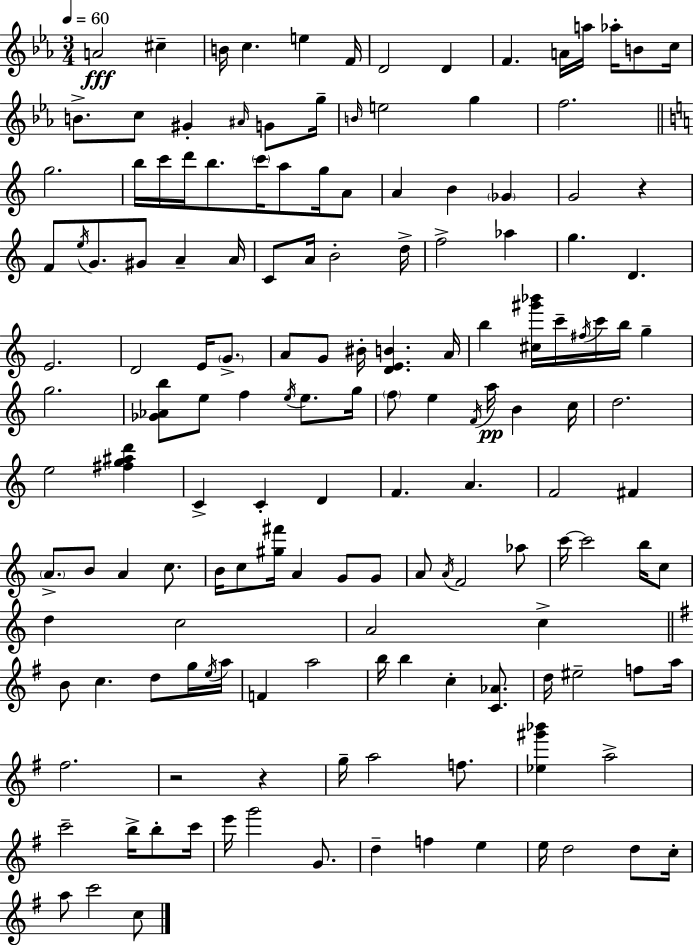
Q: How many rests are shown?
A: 3